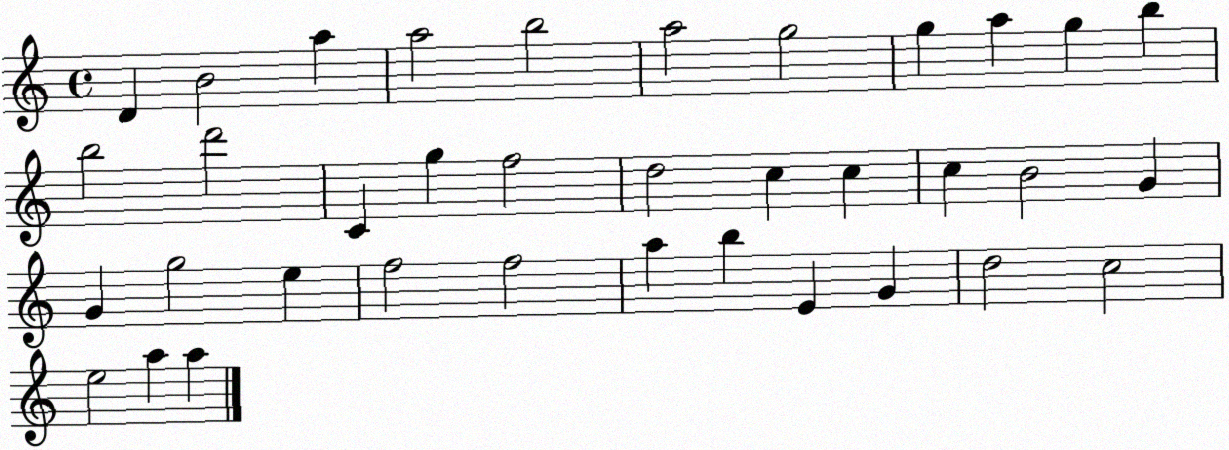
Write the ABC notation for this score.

X:1
T:
M:C
L:1/8
K:C
D2 B4 a2 | a4 b4 | a4 g4 | g2 a2 g2 b2 |
b4 d'4 | C2 g2 f4 | d4 c2 c2 | c2 B4 G2 |
G2 g4 e2 | f4 f4 | a2 b2 E2 G2 | d4 c4 |
e4 a2 a2 |]